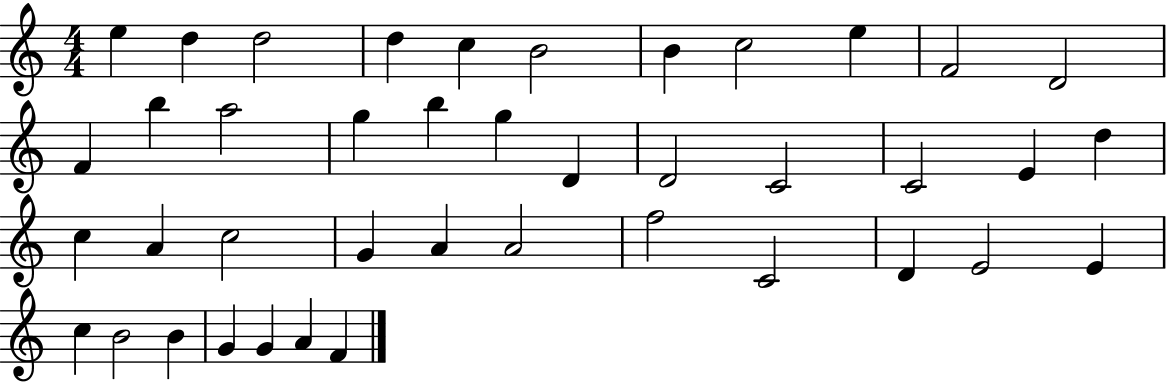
E5/q D5/q D5/h D5/q C5/q B4/h B4/q C5/h E5/q F4/h D4/h F4/q B5/q A5/h G5/q B5/q G5/q D4/q D4/h C4/h C4/h E4/q D5/q C5/q A4/q C5/h G4/q A4/q A4/h F5/h C4/h D4/q E4/h E4/q C5/q B4/h B4/q G4/q G4/q A4/q F4/q